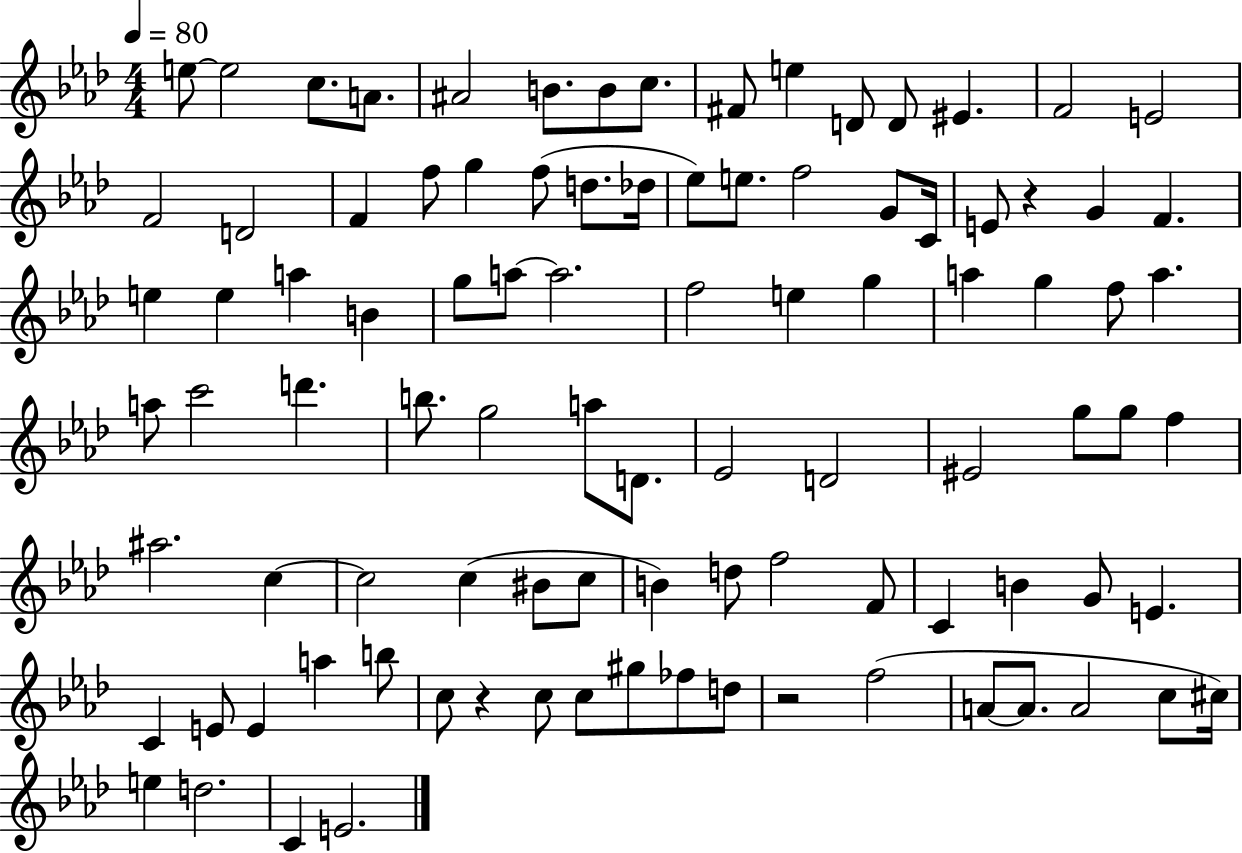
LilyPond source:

{
  \clef treble
  \numericTimeSignature
  \time 4/4
  \key aes \major
  \tempo 4 = 80
  e''8~ e''2 c''8. a'8. | ais'2 b'8. b'8 c''8. | fis'8 e''4 d'8 d'8 eis'4. | f'2 e'2 | \break f'2 d'2 | f'4 f''8 g''4 f''8( d''8. des''16 | ees''8) e''8. f''2 g'8 c'16 | e'8 r4 g'4 f'4. | \break e''4 e''4 a''4 b'4 | g''8 a''8~ a''2. | f''2 e''4 g''4 | a''4 g''4 f''8 a''4. | \break a''8 c'''2 d'''4. | b''8. g''2 a''8 d'8. | ees'2 d'2 | eis'2 g''8 g''8 f''4 | \break ais''2. c''4~ | c''2 c''4( bis'8 c''8 | b'4) d''8 f''2 f'8 | c'4 b'4 g'8 e'4. | \break c'4 e'8 e'4 a''4 b''8 | c''8 r4 c''8 c''8 gis''8 fes''8 d''8 | r2 f''2( | a'8~ a'8. a'2 c''8 cis''16) | \break e''4 d''2. | c'4 e'2. | \bar "|."
}